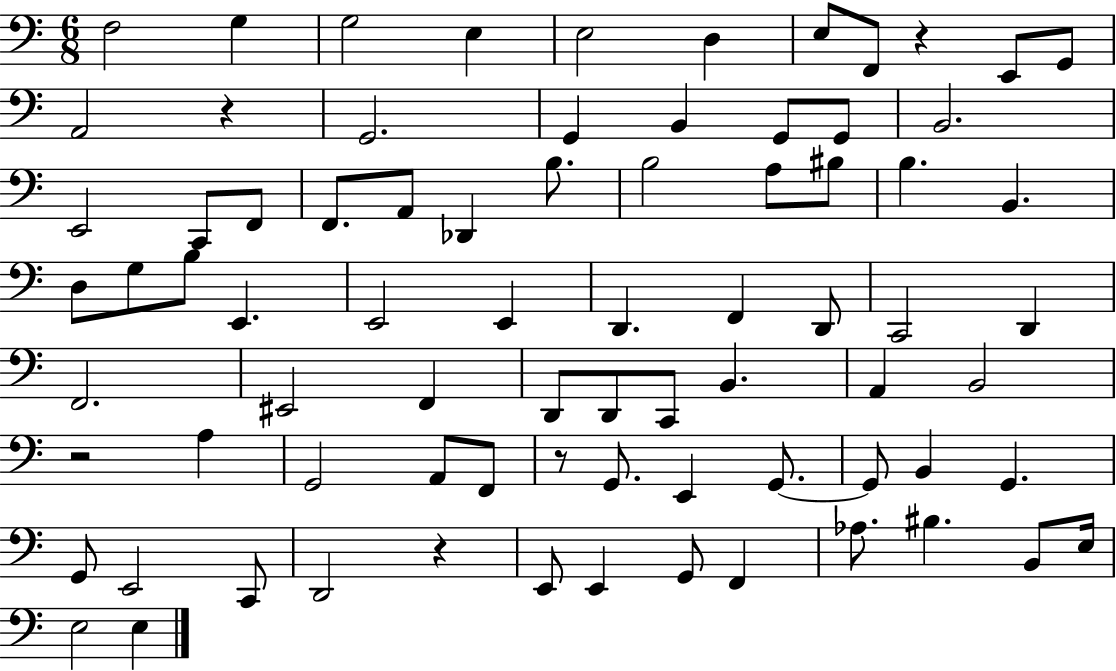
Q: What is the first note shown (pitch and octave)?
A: F3